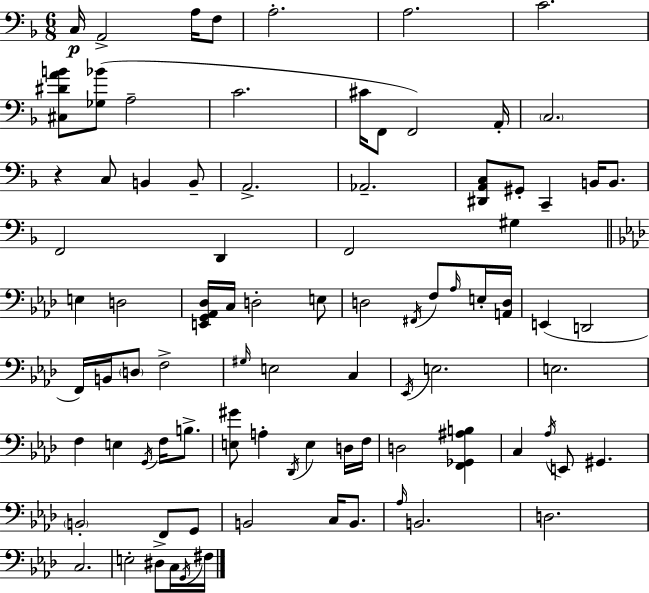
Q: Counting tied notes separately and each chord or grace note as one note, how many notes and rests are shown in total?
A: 87